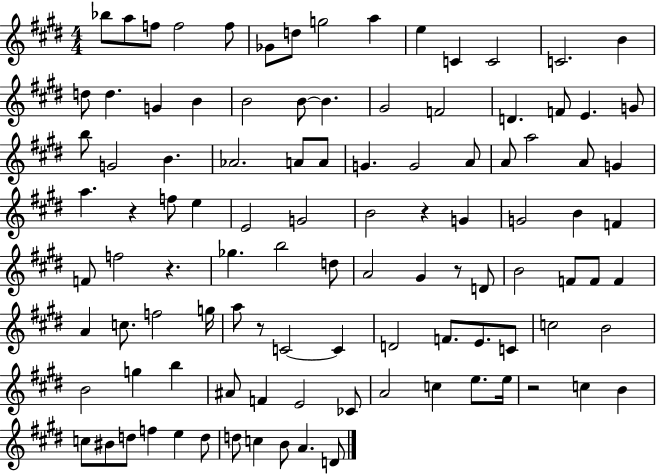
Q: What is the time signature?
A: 4/4